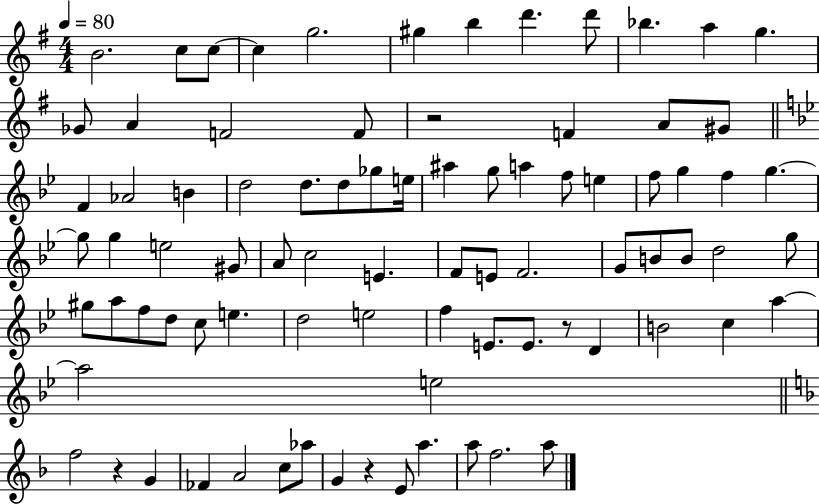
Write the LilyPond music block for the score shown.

{
  \clef treble
  \numericTimeSignature
  \time 4/4
  \key g \major
  \tempo 4 = 80
  b'2. c''8 c''8~ | c''4 g''2. | gis''4 b''4 d'''4. d'''8 | bes''4. a''4 g''4. | \break ges'8 a'4 f'2 f'8 | r2 f'4 a'8 gis'8 | \bar "||" \break \key bes \major f'4 aes'2 b'4 | d''2 d''8. d''8 ges''8 e''16 | ais''4 g''8 a''4 f''8 e''4 | f''8 g''4 f''4 g''4.~ | \break g''8 g''4 e''2 gis'8 | a'8 c''2 e'4. | f'8 e'8 f'2. | g'8 b'8 b'8 d''2 g''8 | \break gis''8 a''8 f''8 d''8 c''8 e''4. | d''2 e''2 | f''4 e'8. e'8. r8 d'4 | b'2 c''4 a''4~ | \break a''2 e''2 | \bar "||" \break \key f \major f''2 r4 g'4 | fes'4 a'2 c''8 aes''8 | g'4 r4 e'8 a''4. | a''8 f''2. a''8 | \break \bar "|."
}